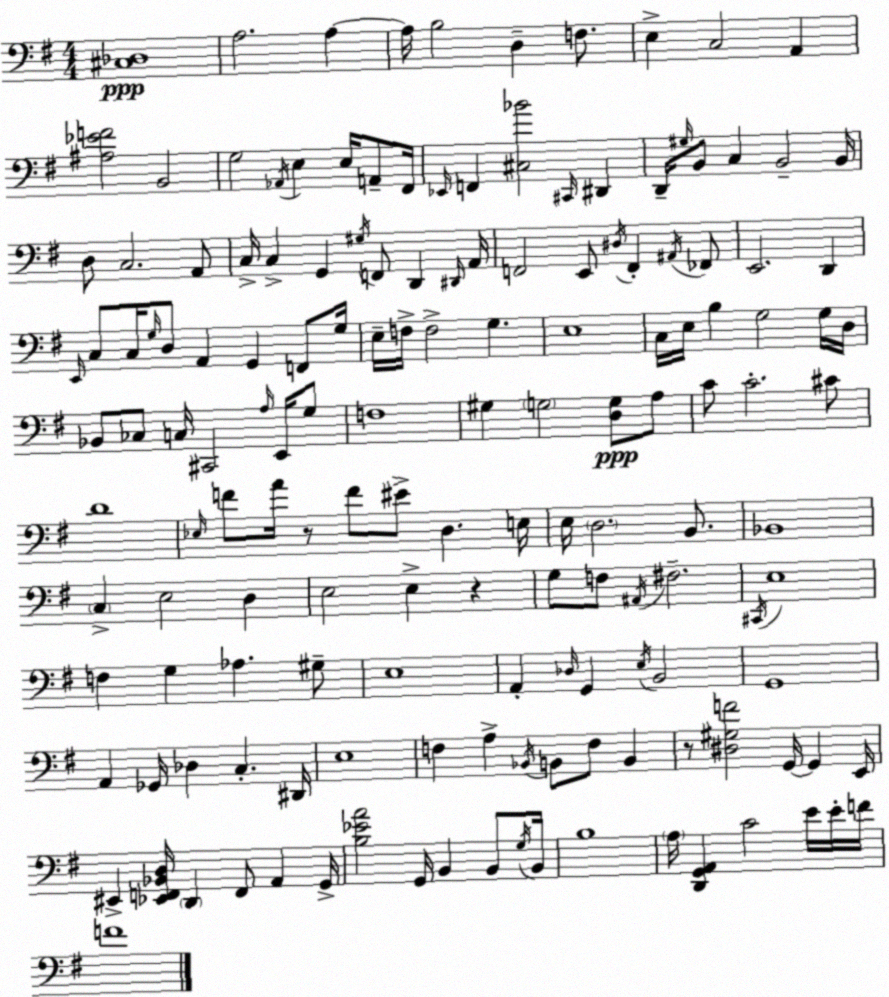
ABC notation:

X:1
T:
M:4/4
L:1/8
K:G clef=bass
!ppp![^C,_D,]8 | A,6 A,2- | A,/2 B,4 !tenuto!D,2 =F,3/2 | !accent!E,2 C,4 A,,2 |
[^A,_E=F]4 B,,4 | G,4 {/_A,,/2} E,2 E,/2 !tenuto!=A,, F,,/2 | {_E,,/2} =F,,2 [^C,_B]4 {^C,,/2} ^D,,2 | !tenuto!D,,/2 {^G,/2} B,, C,2 !tenuto!B,,4 B,,/2 |
D, C,6 A,, | !accent!C,/2 !accent!C,2 G,,2 {/^G,/2} =F,, D,,2 {^D,,/2} A,,/2 | =F,,4 E,, {/^D,/2} .=F,,2 {/^A,,/2} _F,, | E,,6 D,,2 |
{E,,/2} C, C,/2 {G,/2} D, A,,2 G,,2 =F,, G,/2 | !tenuto!E,/2 !accent!=F,/2 !accent!=F,4 G,3 | E,8 | C,/2 E,/2 B,2 G,4 G,/2 D,/2 |
_B,, _C, =C,/2 ^C,,4 {A,/2} E,,/2 G, | =F,8 | ^G,2 =G,4 !ppp![D,=G,] A, | C .C6 ^C |
D8 | {_E,/2} =F A/2 z =F !accent!^E D,3 =E,/2 | E,/2 D,6 B,,3/2 | _B,,8 |
!accent!C,2 E,4 D,2 | E,4 !accent!E,2 z2 | G, =F, {/^A,,/2} !tenuto!^F,6 | {/^C,,/2} E,8 |
=F,2 G,2 _A,3 !tenuto!^G, | E,8 | .A,,2 {_D,/2} G,,2 {/E,/2} B,,4 | G,,8 |
A,,2 _G,,/2 _D,2 .C,3 ^D,,/2 | E,8 | =F,2 !accent!A,2 {/_B,,/2} =B,, =F, =B,,2 | z [^D,^G,=F]4 =G,,/2- =G,,2 E,,/2 |
!accent!^E,,2 [_E,,=F,,_B,,D,]/2 D,,2 =F,, A,,2 !accent!G,,/2 | [B,_EA]4 G,,/2 B,,2 B,, {/G,/2} B,,/2 | B,8 | A,/2 [D,,G,,A,,]2 C4 E/2 .E/2 =F/2 |
=F8 |]